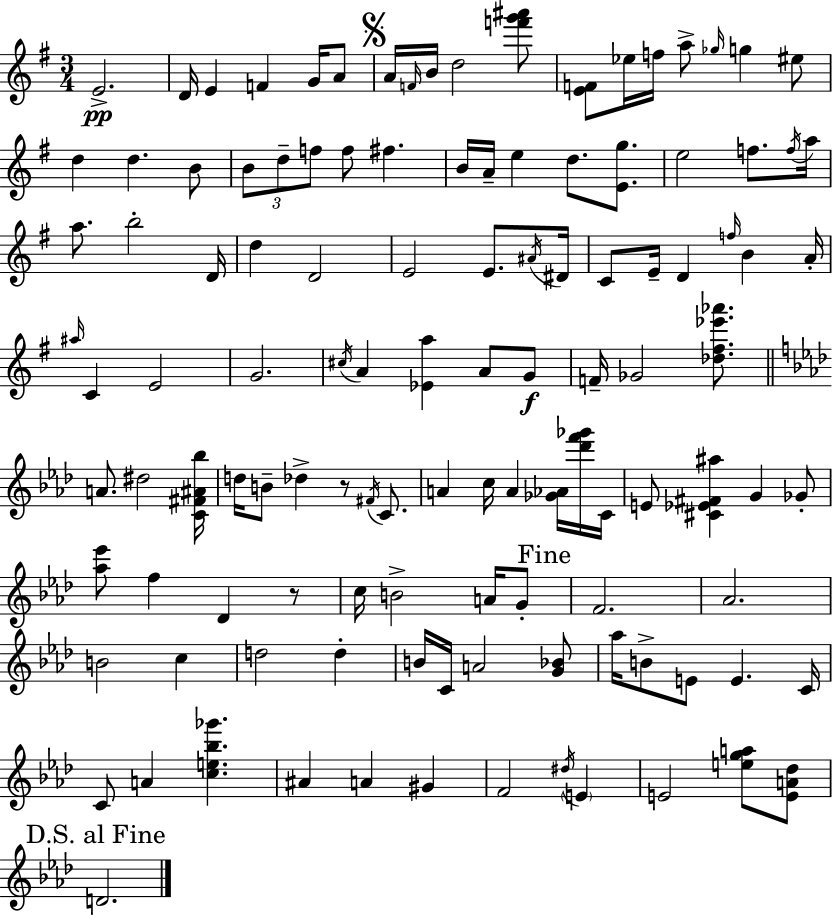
X:1
T:
M:3/4
L:1/8
K:Em
!pp!!accent!E6 | D/2 E2 =F2 G/2 A !segno!| A/2 {=F/2} B/2 d4 [=f'g'^a'] | [E=F] _e/2 =f/2 !accent!a {_g/2} =g2 ^e |
d2 d3 B | (3B !tenuto!d =f =f ^f3 | B/2 !tenuto!A/2 e2 d3/2 [Eg]3/2 | e4 =f3/2 {/=f/2} a/2 |
a3/2 .b4 D/2 | d2 D4 | E4 E3/2 {/^A/2} ^D/2 | C !tenuto!E/2 D2 {=f/2} B2 .A/2 |
{^a/2} C2 E4 | G6 | {/^c/2} A2 [_Ea]2 A !f!G | !tenuto!=F/2 _G4 [_d^f_e'_a']3/2 ||
K:Fm
=A3/2 ^d4 [C^F^Ab]/2 | =d/2 !tenuto!=B !accent!_d2 z {/^F/2} C3/2 | =A2 c/2 =A2 [_G_A]/2 [d'f'_g']/2 C/2 | =E [^C_E^F^a]2 G2 ._G |
[ae'] f2 D2 z | c/2 !accent!=B4 =A/2 .G "^Fine"| F6 | A6 |
=B4 c2 | =d4 .=d2 | =B/2 C/2 =A4 [G_B] | a/2 !accent!=B =E =E3 C/2 |
C =A2 [c=eb_g']3 | ^A2 =A2 ^G2 | F4 {/^d/2} =E2 | =E4 [=eg=a] [=E=Ad] |
=D6 "^D.S. al Fine"|]